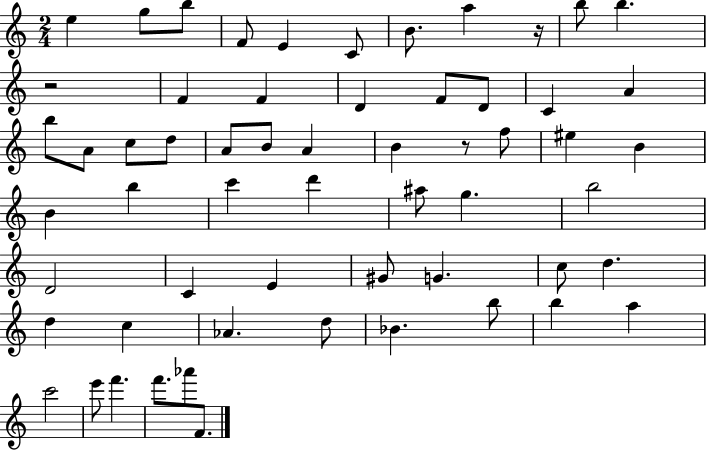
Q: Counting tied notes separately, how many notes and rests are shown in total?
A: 59